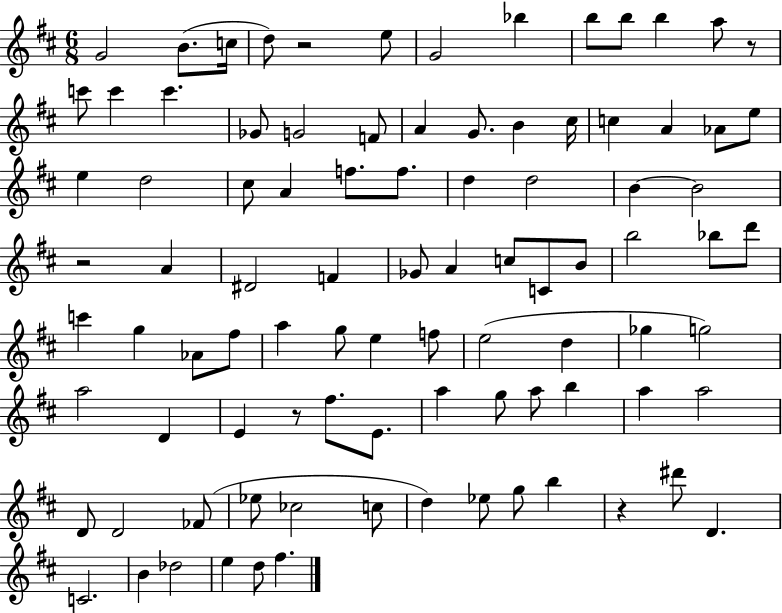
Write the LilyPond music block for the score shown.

{
  \clef treble
  \numericTimeSignature
  \time 6/8
  \key d \major
  g'2 b'8.( c''16 | d''8) r2 e''8 | g'2 bes''4 | b''8 b''8 b''4 a''8 r8 | \break c'''8 c'''4 c'''4. | ges'8 g'2 f'8 | a'4 g'8. b'4 cis''16 | c''4 a'4 aes'8 e''8 | \break e''4 d''2 | cis''8 a'4 f''8. f''8. | d''4 d''2 | b'4~ b'2 | \break r2 a'4 | dis'2 f'4 | ges'8 a'4 c''8 c'8 b'8 | b''2 bes''8 d'''8 | \break c'''4 g''4 aes'8 fis''8 | a''4 g''8 e''4 f''8 | e''2( d''4 | ges''4 g''2) | \break a''2 d'4 | e'4 r8 fis''8. e'8. | a''4 g''8 a''8 b''4 | a''4 a''2 | \break d'8 d'2 fes'8( | ees''8 ces''2 c''8 | d''4) ees''8 g''8 b''4 | r4 dis'''8 d'4. | \break c'2. | b'4 des''2 | e''4 d''8 fis''4. | \bar "|."
}